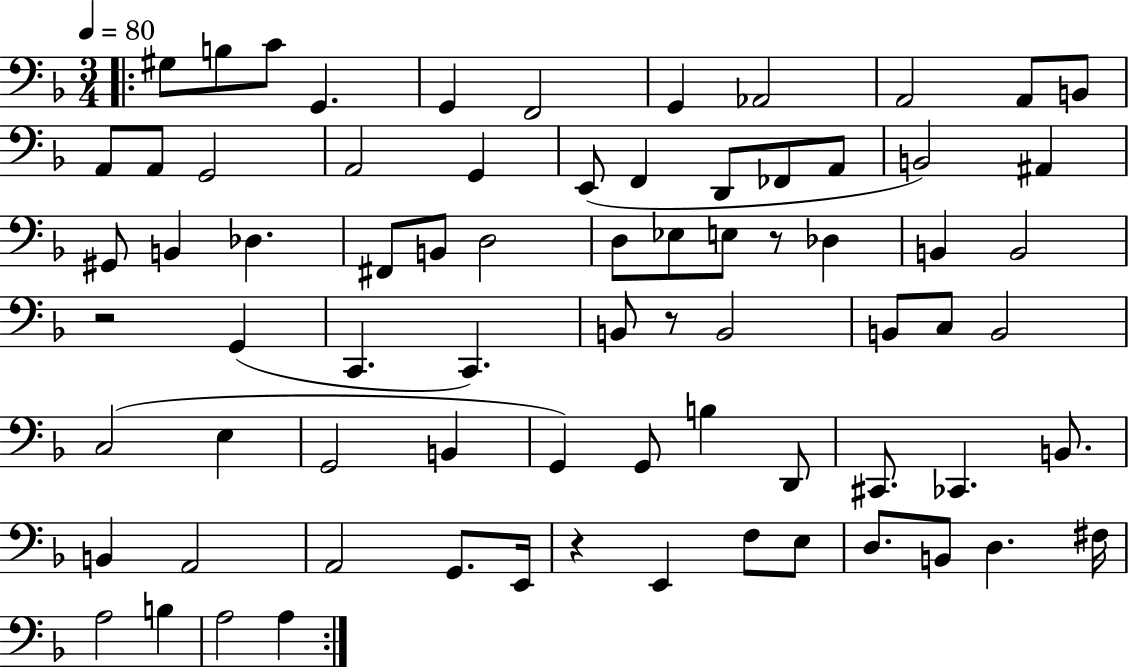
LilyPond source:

{
  \clef bass
  \numericTimeSignature
  \time 3/4
  \key f \major
  \tempo 4 = 80
  \repeat volta 2 { \bar ".|:" gis8 b8 c'8 g,4. | g,4 f,2 | g,4 aes,2 | a,2 a,8 b,8 | \break a,8 a,8 g,2 | a,2 g,4 | e,8( f,4 d,8 fes,8 a,8 | b,2) ais,4 | \break gis,8 b,4 des4. | fis,8 b,8 d2 | d8 ees8 e8 r8 des4 | b,4 b,2 | \break r2 g,4( | c,4. c,4.) | b,8 r8 b,2 | b,8 c8 b,2 | \break c2( e4 | g,2 b,4 | g,4) g,8 b4 d,8 | cis,8. ces,4. b,8. | \break b,4 a,2 | a,2 g,8. e,16 | r4 e,4 f8 e8 | d8. b,8 d4. fis16 | \break a2 b4 | a2 a4 | }
}